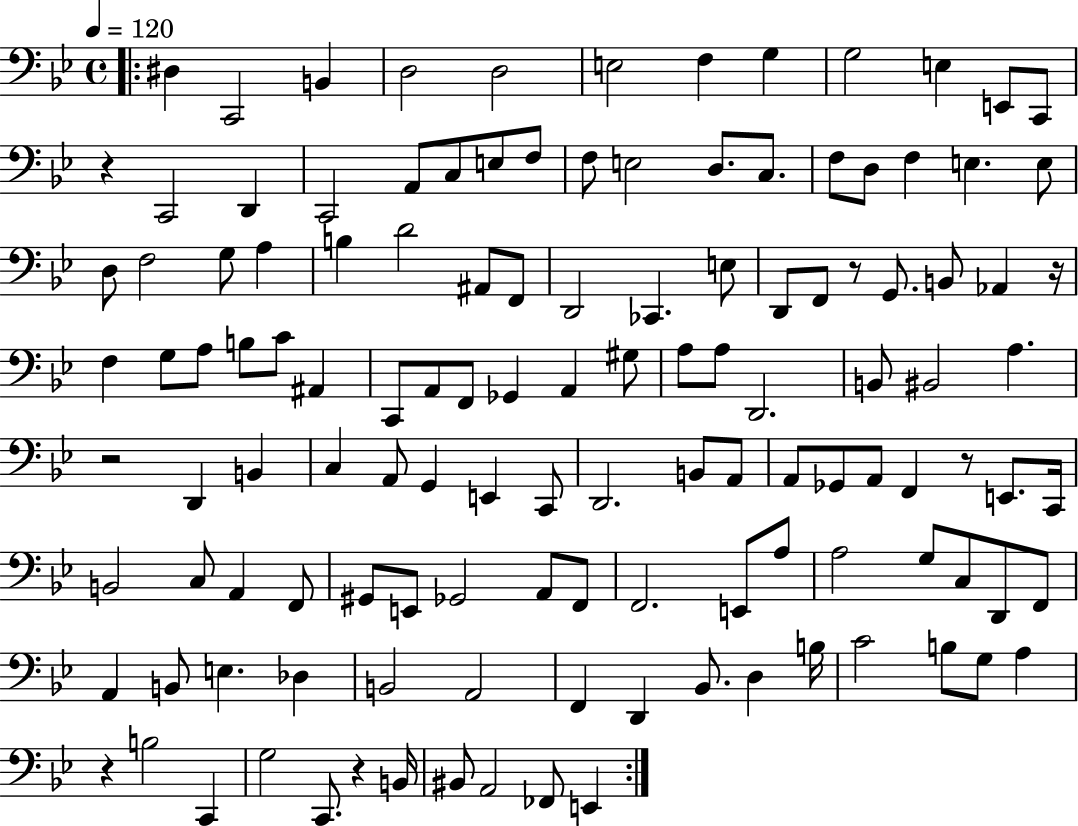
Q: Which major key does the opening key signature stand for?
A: Bb major